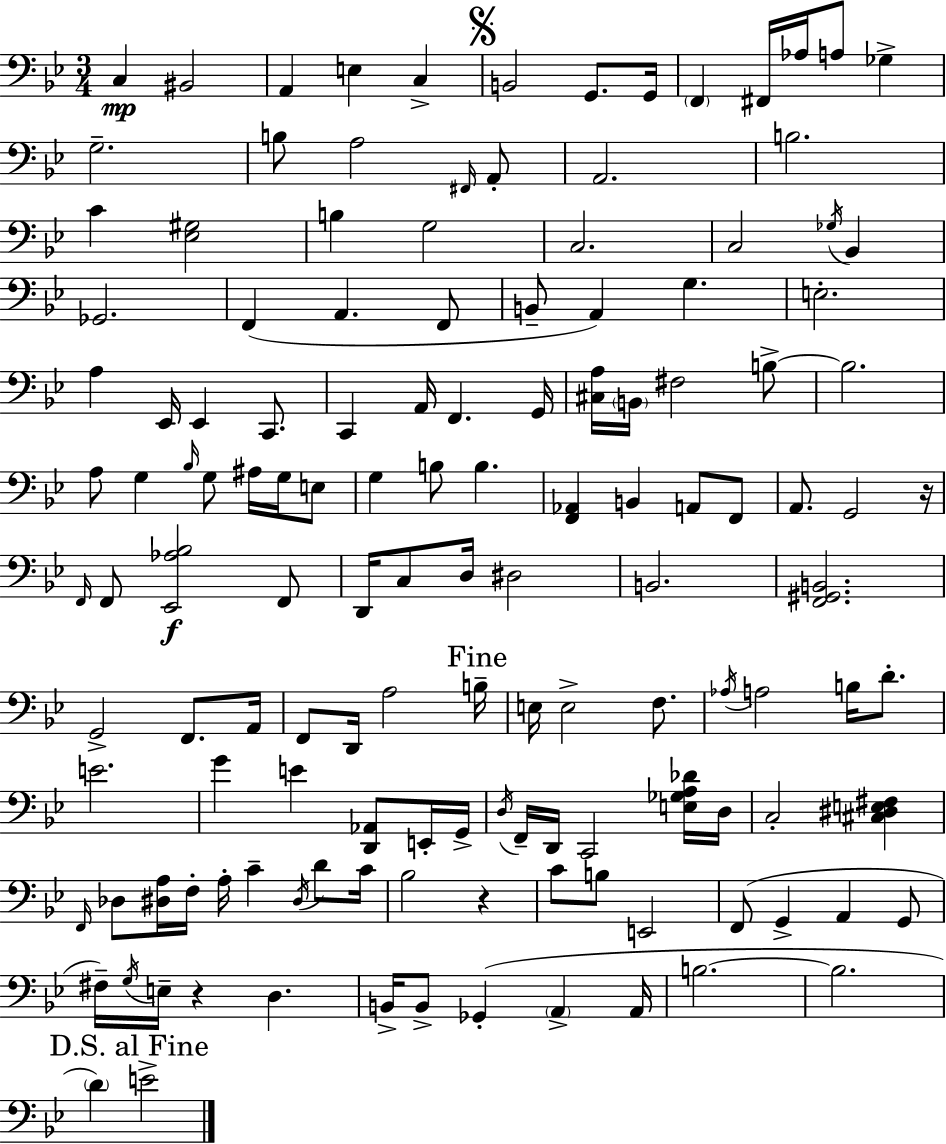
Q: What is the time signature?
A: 3/4